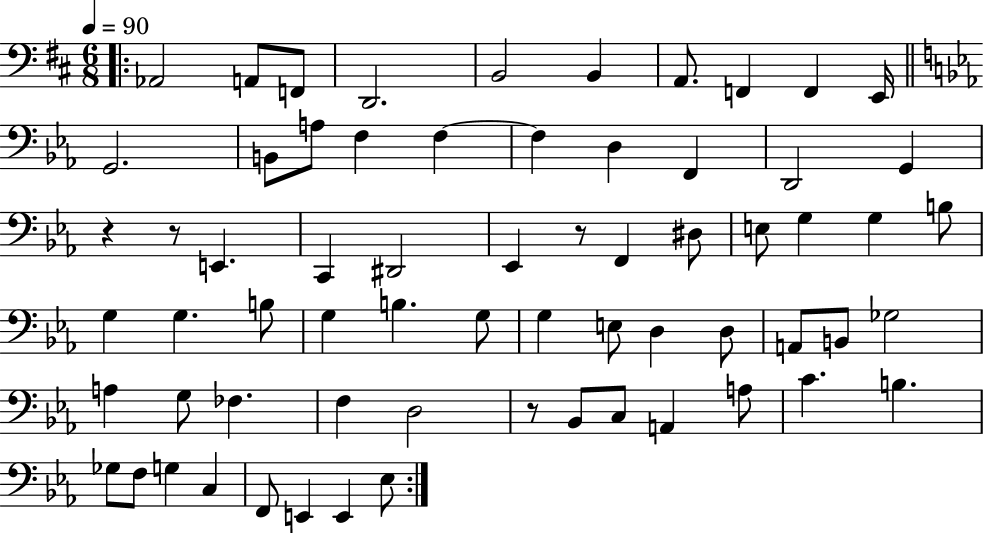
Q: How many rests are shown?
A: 4